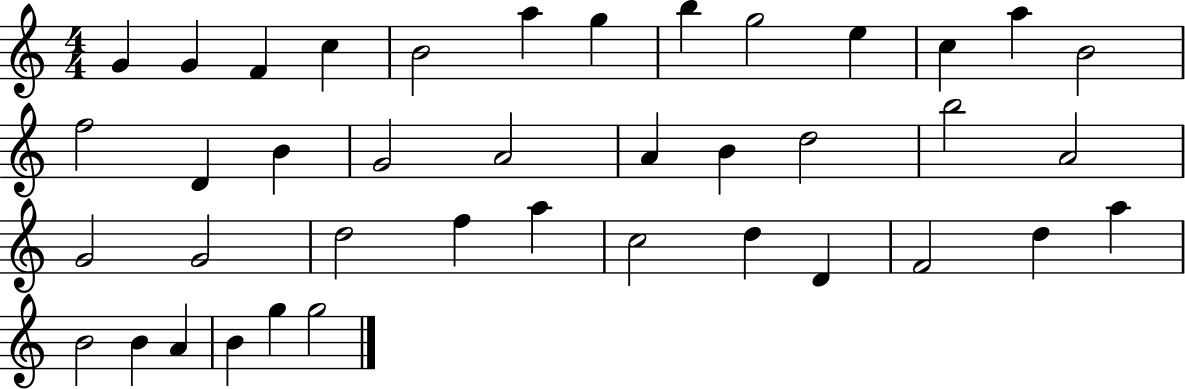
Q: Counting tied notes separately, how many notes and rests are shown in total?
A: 40